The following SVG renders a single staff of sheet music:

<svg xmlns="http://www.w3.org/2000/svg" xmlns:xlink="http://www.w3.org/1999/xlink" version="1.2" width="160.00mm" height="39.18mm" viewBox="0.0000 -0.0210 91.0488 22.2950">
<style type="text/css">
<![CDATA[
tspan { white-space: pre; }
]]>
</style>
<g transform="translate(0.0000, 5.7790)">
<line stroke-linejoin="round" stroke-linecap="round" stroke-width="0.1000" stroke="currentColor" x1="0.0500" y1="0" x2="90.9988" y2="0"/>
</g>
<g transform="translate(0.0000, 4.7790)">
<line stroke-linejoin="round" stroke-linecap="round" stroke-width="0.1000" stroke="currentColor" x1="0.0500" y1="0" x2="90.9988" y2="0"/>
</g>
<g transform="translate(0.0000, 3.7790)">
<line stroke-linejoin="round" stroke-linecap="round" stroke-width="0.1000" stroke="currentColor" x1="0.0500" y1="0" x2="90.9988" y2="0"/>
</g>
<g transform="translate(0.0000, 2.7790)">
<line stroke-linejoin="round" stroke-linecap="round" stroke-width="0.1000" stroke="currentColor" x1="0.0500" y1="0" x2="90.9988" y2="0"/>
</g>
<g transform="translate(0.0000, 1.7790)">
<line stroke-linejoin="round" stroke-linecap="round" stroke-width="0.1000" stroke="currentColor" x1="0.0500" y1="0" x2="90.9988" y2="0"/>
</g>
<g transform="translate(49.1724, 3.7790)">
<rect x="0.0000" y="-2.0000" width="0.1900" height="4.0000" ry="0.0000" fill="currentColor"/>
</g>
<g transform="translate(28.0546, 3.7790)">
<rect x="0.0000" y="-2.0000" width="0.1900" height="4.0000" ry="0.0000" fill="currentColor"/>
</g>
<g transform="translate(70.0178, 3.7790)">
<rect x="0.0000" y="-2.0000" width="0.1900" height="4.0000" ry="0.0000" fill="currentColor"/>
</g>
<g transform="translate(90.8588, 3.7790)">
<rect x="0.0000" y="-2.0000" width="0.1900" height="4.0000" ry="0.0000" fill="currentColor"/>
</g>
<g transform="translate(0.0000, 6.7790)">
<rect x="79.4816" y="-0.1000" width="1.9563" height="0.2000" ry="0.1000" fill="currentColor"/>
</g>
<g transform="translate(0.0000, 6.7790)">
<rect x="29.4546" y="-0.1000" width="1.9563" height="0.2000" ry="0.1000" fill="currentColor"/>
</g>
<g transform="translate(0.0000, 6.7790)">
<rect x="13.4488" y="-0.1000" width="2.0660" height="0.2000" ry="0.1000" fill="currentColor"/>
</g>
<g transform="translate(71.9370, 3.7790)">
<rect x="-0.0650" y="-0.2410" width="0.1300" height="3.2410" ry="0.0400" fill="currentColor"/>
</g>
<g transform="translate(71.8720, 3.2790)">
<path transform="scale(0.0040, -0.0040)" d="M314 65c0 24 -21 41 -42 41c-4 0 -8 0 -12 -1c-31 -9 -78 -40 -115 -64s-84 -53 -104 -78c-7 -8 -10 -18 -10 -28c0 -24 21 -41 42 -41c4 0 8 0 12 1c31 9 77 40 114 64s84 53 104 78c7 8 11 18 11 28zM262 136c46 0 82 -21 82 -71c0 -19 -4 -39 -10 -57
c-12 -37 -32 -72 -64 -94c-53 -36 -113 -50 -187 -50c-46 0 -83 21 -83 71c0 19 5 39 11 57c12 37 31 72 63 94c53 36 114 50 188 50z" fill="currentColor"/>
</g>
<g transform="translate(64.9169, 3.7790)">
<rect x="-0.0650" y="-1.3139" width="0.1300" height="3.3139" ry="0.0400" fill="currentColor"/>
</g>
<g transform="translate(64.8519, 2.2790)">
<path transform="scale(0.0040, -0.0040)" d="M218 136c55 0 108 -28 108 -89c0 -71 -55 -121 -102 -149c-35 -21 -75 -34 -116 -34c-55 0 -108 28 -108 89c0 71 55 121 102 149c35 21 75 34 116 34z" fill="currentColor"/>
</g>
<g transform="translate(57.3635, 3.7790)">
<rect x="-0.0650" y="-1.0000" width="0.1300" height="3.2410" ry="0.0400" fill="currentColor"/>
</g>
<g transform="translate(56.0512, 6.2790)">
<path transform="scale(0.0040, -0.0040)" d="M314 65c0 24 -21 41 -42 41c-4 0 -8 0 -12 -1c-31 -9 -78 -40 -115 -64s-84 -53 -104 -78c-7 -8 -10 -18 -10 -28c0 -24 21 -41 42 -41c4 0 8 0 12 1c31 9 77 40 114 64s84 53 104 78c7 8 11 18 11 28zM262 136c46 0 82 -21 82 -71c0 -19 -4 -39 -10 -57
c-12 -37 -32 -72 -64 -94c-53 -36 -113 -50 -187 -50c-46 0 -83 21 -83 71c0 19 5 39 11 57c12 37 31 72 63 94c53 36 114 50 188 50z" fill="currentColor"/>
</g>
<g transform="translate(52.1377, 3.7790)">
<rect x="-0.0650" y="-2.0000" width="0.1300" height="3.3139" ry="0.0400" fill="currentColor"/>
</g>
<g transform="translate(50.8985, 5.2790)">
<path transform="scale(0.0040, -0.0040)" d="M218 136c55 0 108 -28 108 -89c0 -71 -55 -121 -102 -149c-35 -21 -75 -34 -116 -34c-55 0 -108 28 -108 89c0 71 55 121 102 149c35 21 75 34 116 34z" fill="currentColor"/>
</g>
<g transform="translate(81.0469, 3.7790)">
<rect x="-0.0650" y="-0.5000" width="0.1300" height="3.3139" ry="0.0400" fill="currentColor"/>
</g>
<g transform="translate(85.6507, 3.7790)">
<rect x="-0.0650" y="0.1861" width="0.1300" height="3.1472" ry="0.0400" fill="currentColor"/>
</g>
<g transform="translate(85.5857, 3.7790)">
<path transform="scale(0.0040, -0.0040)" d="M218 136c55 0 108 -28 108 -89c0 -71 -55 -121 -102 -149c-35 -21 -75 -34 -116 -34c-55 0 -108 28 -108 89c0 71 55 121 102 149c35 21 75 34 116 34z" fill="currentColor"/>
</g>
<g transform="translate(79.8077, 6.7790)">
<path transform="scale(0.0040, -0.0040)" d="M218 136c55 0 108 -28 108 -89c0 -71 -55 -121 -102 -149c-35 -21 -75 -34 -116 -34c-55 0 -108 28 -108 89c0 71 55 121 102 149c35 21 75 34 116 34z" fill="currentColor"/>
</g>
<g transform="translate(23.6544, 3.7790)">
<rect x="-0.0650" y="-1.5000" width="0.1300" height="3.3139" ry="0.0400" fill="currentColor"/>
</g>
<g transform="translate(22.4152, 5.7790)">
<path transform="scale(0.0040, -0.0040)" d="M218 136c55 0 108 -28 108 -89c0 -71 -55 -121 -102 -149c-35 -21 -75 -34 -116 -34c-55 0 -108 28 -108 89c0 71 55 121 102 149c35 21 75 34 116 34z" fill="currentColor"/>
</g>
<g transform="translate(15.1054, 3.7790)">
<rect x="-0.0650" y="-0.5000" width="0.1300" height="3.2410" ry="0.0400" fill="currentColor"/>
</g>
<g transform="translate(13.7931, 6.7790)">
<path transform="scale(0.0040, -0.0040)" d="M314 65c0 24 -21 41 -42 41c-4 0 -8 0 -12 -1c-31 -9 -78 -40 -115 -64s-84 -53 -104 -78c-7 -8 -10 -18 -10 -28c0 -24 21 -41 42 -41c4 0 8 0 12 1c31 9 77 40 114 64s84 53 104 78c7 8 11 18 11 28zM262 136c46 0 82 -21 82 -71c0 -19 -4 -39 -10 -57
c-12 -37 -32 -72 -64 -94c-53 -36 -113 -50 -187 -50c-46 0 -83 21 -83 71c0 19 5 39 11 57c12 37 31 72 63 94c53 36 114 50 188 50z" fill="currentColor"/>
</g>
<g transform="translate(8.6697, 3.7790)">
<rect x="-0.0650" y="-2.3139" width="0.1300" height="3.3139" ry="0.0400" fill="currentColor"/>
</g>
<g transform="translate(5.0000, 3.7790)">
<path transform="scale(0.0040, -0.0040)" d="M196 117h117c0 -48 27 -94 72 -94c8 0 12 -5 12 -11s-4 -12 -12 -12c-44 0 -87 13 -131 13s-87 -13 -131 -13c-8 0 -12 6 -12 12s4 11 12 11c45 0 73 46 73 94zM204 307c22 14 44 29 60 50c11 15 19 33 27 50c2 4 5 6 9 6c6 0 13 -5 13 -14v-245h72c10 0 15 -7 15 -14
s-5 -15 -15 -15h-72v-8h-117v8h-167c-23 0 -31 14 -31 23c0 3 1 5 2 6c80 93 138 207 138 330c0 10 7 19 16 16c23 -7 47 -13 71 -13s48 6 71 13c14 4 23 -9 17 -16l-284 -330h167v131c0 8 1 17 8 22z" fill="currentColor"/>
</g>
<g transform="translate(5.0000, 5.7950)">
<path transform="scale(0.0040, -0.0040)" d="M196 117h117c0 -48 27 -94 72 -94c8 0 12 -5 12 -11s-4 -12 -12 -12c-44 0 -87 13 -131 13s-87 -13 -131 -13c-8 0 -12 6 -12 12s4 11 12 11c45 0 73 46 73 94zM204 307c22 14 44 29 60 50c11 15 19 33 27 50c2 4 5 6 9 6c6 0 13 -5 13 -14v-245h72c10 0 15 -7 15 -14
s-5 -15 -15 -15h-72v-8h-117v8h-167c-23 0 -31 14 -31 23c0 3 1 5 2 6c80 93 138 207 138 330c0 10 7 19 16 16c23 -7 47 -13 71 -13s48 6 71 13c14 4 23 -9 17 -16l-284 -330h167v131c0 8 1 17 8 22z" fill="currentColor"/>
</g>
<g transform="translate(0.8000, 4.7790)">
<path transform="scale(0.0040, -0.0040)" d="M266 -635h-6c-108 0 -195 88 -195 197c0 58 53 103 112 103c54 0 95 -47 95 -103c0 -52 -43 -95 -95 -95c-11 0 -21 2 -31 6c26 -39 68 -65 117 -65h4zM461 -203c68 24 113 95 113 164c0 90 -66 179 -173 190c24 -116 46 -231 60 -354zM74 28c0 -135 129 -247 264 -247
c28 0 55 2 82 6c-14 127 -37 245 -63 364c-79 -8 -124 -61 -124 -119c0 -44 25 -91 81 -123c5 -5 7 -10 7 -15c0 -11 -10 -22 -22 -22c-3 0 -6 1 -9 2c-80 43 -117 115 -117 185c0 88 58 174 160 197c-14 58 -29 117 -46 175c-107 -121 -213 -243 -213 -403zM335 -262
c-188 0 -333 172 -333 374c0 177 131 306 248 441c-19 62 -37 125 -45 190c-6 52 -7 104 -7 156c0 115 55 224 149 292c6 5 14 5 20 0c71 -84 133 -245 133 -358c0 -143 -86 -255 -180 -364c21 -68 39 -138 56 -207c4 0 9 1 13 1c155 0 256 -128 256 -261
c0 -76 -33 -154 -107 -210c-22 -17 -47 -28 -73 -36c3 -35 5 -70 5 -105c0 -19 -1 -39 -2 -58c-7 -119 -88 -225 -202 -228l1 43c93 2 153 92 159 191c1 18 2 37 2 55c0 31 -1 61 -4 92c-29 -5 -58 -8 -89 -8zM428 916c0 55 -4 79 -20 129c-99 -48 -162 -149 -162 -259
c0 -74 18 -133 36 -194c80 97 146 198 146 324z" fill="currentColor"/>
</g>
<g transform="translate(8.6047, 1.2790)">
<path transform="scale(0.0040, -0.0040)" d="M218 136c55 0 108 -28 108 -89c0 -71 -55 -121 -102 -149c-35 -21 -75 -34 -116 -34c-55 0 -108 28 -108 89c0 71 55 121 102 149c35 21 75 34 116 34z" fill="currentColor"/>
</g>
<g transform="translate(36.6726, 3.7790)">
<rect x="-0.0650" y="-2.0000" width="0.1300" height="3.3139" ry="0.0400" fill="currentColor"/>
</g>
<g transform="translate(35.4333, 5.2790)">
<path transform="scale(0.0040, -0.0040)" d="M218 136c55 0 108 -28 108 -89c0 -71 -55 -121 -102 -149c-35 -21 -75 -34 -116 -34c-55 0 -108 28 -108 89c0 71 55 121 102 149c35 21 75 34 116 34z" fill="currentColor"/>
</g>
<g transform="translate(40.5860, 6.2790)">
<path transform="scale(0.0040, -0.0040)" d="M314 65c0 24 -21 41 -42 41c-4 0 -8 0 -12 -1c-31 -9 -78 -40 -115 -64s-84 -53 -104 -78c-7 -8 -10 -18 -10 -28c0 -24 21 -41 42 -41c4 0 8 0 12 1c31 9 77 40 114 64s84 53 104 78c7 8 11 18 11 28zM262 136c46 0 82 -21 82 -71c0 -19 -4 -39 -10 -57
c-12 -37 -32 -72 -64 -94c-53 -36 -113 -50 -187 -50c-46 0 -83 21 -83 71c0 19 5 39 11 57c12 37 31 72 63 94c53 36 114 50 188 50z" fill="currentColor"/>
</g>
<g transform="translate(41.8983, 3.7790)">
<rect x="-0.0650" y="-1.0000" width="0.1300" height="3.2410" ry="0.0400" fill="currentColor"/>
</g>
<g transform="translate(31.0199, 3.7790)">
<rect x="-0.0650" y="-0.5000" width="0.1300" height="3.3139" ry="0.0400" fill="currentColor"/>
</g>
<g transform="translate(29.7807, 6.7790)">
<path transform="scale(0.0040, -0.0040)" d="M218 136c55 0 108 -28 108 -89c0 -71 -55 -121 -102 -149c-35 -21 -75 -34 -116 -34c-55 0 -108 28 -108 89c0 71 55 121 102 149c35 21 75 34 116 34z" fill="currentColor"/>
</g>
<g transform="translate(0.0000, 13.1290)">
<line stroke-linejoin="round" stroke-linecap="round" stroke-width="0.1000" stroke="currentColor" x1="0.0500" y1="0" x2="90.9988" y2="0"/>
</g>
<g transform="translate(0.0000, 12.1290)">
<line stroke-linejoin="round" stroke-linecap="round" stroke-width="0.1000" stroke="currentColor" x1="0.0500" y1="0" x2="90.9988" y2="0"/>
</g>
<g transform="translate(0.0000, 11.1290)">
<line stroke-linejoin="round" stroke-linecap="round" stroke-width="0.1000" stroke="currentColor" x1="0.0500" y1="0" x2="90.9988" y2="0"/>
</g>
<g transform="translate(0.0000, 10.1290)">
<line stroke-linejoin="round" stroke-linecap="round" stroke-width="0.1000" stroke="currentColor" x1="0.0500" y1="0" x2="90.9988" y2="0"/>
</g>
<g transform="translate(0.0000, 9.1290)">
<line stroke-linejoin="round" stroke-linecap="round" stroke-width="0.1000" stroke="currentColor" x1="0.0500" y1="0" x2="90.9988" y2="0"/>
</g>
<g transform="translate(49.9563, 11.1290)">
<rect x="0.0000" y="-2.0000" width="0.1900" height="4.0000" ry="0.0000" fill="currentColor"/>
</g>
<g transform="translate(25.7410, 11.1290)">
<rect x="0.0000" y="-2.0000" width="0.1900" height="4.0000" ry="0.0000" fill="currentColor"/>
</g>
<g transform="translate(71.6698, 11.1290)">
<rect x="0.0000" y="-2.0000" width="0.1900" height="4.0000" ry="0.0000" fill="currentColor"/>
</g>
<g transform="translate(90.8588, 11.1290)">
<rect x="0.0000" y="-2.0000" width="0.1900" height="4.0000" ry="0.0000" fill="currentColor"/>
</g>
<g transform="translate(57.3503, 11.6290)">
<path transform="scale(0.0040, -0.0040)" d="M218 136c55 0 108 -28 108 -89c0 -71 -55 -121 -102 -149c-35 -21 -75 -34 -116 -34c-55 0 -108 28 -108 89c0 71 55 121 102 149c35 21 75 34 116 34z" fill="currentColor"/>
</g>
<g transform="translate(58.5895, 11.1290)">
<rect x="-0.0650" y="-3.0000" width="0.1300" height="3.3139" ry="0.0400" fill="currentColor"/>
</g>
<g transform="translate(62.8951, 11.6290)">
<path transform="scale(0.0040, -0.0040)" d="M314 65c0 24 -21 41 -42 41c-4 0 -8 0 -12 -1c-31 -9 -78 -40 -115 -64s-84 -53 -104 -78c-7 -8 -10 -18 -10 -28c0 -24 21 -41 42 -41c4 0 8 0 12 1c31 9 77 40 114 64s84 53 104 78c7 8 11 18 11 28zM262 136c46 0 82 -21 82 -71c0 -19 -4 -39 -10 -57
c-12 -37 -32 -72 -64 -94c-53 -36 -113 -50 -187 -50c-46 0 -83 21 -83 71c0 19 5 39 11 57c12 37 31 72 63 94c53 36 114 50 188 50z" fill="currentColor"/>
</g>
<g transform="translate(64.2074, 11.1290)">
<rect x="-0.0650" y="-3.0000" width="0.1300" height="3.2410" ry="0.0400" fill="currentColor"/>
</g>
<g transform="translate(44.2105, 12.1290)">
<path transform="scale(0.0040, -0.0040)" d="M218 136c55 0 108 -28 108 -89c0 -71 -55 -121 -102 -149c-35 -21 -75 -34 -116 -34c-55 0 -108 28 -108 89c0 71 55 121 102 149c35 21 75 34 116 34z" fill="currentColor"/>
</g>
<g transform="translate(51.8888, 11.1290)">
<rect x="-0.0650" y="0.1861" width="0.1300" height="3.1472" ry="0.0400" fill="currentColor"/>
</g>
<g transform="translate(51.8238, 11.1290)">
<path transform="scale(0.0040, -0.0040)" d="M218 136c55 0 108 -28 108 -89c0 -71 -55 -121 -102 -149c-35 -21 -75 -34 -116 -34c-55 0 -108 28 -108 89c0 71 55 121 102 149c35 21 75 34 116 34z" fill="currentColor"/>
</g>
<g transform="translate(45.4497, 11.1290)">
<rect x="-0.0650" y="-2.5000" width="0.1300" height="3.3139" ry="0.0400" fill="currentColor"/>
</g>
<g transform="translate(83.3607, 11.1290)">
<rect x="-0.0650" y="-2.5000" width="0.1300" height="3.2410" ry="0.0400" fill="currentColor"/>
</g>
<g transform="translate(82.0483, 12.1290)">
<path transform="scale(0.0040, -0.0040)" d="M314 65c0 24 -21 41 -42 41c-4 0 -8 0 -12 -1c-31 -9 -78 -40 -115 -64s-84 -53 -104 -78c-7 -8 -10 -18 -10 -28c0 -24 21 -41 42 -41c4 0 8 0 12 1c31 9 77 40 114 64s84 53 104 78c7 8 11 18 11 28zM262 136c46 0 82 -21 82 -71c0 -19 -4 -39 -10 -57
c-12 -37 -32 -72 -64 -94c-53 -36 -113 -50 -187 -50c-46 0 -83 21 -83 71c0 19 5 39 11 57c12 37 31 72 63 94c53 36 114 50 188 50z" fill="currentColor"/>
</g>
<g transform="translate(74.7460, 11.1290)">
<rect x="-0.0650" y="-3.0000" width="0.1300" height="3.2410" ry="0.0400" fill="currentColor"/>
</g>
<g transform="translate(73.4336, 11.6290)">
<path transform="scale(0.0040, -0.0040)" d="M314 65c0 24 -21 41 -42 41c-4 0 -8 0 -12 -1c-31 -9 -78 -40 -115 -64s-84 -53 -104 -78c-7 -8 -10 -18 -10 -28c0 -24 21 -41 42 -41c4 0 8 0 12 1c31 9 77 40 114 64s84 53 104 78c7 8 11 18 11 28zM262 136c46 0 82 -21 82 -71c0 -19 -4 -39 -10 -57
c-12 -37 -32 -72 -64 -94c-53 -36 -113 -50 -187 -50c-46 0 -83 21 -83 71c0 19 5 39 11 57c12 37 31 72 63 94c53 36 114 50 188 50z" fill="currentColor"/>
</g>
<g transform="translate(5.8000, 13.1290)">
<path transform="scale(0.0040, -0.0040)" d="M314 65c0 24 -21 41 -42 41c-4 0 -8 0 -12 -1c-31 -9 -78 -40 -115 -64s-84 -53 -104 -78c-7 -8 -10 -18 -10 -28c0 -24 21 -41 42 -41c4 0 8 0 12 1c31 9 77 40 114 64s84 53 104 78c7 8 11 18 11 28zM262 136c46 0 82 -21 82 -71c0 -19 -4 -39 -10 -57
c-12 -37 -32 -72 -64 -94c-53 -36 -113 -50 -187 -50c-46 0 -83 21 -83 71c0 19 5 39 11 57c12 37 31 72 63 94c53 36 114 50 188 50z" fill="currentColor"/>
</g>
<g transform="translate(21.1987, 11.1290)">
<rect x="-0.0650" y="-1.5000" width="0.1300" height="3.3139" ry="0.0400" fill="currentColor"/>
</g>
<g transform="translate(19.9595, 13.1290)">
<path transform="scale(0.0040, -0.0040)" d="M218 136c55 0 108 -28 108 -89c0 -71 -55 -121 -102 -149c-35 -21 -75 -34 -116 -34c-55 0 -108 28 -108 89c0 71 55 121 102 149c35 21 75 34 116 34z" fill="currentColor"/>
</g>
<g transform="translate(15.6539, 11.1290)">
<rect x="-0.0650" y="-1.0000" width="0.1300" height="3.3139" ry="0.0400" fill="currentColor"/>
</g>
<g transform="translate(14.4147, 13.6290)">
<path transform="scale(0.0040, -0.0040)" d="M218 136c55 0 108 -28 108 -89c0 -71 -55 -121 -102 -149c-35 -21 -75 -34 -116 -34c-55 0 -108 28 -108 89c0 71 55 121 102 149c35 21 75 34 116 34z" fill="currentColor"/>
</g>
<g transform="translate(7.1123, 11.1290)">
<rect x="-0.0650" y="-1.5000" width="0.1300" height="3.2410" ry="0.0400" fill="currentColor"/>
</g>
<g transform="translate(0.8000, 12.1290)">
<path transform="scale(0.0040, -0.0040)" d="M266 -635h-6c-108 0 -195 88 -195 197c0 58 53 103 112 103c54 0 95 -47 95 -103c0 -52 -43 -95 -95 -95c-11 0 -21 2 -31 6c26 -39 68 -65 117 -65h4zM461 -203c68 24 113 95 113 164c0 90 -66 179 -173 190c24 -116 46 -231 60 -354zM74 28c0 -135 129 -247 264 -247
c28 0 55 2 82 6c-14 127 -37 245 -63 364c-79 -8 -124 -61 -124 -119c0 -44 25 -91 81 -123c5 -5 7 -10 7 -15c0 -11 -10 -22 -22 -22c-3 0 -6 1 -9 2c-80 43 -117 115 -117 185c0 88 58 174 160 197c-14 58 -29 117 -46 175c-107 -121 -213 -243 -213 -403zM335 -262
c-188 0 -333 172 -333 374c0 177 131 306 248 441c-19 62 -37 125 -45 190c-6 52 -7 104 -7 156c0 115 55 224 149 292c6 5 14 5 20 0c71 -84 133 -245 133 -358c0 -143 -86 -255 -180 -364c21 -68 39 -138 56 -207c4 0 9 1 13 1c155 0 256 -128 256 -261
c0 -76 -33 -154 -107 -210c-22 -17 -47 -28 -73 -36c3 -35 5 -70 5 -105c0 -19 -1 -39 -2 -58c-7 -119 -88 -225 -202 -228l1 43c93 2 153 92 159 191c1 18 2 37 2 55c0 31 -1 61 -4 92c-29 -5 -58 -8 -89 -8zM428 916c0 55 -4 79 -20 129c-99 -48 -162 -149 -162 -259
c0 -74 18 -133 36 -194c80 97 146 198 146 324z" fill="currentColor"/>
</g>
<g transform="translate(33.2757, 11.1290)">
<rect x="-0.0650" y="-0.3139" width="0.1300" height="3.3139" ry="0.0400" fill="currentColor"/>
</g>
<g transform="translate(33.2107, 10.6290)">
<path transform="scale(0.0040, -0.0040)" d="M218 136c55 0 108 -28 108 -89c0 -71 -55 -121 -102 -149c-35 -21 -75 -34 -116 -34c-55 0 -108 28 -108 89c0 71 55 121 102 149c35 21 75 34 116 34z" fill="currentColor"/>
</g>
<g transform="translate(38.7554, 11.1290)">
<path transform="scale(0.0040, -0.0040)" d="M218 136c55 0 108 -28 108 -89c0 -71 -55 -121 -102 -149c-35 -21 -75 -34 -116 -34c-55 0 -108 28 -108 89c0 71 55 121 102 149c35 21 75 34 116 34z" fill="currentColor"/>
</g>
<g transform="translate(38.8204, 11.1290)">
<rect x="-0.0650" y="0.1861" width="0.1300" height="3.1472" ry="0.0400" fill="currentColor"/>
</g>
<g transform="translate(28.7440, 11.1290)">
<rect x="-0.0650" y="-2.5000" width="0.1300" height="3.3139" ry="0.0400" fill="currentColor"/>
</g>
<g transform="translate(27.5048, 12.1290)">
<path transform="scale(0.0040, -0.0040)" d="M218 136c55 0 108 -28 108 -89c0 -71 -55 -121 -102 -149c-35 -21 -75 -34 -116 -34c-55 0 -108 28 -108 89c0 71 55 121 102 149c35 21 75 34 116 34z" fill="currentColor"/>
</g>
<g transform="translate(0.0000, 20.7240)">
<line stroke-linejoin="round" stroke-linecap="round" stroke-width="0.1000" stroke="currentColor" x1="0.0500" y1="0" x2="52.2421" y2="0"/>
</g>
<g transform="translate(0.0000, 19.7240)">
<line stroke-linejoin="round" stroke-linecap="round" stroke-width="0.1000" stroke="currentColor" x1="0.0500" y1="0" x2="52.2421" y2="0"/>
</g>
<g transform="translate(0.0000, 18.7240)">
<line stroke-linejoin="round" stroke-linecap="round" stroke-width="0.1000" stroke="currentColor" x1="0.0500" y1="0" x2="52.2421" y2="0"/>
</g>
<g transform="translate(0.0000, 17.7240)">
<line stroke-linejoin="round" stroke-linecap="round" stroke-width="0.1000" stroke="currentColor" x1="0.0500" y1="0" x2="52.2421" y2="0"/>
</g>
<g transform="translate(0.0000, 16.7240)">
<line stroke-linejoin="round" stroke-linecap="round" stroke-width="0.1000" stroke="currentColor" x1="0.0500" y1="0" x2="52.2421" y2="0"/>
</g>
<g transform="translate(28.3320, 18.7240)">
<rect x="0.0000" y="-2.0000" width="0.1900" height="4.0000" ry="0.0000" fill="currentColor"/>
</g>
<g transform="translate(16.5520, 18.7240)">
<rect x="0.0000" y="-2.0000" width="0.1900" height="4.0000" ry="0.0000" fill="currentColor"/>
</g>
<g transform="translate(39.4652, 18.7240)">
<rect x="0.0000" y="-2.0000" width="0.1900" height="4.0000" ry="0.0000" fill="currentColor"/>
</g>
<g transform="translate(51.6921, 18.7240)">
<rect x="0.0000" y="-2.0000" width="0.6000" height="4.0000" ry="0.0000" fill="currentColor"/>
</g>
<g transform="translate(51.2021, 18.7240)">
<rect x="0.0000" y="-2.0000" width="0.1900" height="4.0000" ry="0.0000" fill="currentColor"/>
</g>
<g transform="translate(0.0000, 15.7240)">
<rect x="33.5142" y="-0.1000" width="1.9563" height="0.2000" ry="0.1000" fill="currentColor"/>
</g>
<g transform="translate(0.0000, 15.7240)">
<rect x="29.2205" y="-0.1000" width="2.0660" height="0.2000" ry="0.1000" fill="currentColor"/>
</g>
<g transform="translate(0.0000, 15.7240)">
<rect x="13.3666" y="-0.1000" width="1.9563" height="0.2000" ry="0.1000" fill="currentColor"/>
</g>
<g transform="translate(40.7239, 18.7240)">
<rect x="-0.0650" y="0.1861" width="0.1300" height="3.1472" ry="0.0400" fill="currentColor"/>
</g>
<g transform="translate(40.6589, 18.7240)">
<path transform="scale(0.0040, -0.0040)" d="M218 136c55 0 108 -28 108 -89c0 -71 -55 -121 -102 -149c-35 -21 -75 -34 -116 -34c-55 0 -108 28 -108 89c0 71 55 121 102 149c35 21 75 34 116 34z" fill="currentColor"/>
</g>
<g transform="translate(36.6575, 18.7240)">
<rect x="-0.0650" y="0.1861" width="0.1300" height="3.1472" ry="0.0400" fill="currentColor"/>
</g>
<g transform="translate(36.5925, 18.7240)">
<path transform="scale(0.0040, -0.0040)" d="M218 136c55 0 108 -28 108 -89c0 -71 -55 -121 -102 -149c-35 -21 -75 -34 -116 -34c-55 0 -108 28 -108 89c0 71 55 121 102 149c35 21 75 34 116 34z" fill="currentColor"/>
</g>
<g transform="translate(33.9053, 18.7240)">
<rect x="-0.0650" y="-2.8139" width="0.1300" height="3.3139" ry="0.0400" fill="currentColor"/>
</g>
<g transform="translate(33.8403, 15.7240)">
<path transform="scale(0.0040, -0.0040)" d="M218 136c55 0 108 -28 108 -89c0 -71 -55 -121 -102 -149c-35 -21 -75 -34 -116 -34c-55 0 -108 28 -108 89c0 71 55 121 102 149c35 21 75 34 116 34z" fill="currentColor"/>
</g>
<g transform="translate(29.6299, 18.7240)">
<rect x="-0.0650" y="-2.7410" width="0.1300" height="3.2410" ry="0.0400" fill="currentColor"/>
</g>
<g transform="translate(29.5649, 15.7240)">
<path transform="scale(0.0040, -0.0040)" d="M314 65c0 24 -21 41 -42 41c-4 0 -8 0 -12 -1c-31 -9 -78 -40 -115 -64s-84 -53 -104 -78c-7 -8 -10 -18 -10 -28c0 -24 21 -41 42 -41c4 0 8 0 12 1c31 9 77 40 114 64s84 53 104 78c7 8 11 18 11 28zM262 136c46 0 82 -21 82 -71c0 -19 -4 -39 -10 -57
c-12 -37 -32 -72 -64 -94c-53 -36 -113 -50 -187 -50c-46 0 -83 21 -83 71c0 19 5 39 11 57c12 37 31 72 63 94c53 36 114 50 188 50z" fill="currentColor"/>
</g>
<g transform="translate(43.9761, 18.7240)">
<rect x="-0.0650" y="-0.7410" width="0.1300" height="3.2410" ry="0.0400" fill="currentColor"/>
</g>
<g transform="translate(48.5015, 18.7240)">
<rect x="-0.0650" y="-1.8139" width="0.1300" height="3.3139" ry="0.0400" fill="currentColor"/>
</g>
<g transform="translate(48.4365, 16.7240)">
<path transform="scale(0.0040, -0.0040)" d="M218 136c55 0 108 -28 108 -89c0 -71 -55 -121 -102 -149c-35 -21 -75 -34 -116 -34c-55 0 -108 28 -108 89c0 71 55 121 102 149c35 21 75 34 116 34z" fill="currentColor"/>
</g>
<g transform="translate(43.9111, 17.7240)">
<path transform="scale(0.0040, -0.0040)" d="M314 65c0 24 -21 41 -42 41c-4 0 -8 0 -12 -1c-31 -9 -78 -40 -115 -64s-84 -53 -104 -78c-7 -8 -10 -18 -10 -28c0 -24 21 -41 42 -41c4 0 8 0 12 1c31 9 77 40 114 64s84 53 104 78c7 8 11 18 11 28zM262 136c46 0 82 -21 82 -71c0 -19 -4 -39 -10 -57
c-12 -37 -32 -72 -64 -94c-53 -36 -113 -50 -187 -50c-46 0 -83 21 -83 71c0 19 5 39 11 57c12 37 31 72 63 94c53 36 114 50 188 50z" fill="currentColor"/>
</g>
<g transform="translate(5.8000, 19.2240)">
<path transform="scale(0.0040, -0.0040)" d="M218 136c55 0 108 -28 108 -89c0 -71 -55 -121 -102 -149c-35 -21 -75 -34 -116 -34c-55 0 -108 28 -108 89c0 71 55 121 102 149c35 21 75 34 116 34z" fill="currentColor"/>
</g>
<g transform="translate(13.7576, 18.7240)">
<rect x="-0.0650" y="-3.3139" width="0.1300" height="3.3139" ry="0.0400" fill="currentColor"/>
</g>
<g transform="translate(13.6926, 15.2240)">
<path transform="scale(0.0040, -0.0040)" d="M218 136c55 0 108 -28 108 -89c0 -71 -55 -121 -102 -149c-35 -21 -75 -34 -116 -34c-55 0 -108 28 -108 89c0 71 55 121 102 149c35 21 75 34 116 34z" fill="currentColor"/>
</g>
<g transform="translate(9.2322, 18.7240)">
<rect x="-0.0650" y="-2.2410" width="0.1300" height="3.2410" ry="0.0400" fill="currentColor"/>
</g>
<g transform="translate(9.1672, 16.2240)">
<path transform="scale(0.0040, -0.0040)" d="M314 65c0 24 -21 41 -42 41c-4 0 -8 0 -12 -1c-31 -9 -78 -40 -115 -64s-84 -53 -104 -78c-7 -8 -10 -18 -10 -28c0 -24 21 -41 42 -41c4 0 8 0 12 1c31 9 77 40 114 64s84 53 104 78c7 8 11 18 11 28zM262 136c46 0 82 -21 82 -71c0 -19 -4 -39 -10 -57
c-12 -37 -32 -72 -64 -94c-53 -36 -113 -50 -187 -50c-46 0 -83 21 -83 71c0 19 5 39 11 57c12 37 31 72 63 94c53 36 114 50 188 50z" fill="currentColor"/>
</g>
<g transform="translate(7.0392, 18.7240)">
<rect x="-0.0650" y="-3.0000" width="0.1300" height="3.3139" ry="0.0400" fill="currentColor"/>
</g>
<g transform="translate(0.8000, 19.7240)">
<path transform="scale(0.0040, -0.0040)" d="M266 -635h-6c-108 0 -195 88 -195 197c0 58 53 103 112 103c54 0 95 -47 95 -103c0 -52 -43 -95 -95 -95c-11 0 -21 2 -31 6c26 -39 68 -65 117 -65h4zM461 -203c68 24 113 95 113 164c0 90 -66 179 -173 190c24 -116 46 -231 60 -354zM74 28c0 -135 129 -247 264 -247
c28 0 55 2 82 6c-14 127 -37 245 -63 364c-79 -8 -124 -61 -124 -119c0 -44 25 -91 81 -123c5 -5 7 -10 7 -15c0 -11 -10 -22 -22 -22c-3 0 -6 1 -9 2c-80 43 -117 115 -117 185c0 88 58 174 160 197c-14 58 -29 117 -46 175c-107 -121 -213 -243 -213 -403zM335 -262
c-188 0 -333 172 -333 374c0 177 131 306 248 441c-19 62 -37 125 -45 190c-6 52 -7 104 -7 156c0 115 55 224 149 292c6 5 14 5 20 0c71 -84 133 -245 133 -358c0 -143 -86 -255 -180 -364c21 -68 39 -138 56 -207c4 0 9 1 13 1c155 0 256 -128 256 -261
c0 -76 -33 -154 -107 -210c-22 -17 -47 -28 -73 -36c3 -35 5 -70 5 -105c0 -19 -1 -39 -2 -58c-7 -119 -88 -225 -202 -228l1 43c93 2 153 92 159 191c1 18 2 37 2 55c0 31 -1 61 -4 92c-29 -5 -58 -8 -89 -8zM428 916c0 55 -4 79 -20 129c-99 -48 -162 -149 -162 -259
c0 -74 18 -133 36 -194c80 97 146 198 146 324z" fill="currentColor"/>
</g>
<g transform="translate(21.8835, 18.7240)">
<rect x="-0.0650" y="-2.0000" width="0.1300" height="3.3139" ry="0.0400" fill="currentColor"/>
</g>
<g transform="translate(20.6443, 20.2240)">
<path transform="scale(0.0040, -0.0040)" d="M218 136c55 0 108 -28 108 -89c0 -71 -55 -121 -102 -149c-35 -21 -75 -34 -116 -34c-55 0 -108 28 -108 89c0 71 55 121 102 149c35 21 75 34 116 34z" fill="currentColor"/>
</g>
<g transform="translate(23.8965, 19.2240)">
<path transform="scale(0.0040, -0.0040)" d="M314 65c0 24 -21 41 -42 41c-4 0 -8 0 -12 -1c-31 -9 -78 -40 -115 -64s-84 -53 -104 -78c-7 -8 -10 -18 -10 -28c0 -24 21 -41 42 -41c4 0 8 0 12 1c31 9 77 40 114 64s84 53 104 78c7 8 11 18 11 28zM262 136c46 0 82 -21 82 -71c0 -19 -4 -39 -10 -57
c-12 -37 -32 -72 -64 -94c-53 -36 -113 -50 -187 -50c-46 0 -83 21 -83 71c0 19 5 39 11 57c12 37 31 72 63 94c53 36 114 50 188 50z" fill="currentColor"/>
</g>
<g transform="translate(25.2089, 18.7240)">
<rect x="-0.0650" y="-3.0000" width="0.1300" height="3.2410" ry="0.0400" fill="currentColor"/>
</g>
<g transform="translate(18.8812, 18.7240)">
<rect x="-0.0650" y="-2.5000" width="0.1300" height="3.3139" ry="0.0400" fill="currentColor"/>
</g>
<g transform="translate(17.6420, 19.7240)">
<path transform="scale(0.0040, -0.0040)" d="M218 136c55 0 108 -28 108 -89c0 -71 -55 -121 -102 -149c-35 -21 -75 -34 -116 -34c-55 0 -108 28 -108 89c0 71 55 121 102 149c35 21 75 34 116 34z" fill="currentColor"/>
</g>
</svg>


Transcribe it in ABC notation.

X:1
T:
M:4/4
L:1/8
K:C
g2 C4 E2 | C2 F2 D4 | F2 D4 e2 | c4 C2 B2 |
E4 D2 E2 | G2 c2 B2 G2 | B2 A2 A4 | A4 G4 |
A2 g4 b2 | G2 F2 A4 | a4 a2 B2 | B2 d4 f2 |]